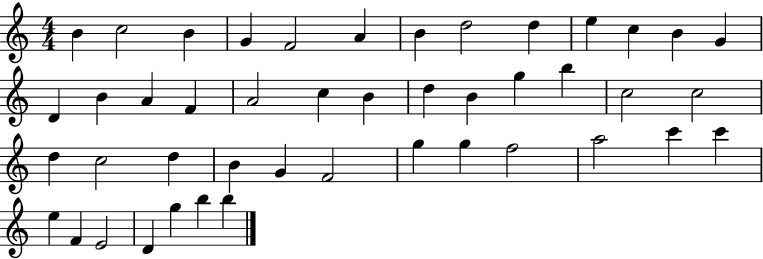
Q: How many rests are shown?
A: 0